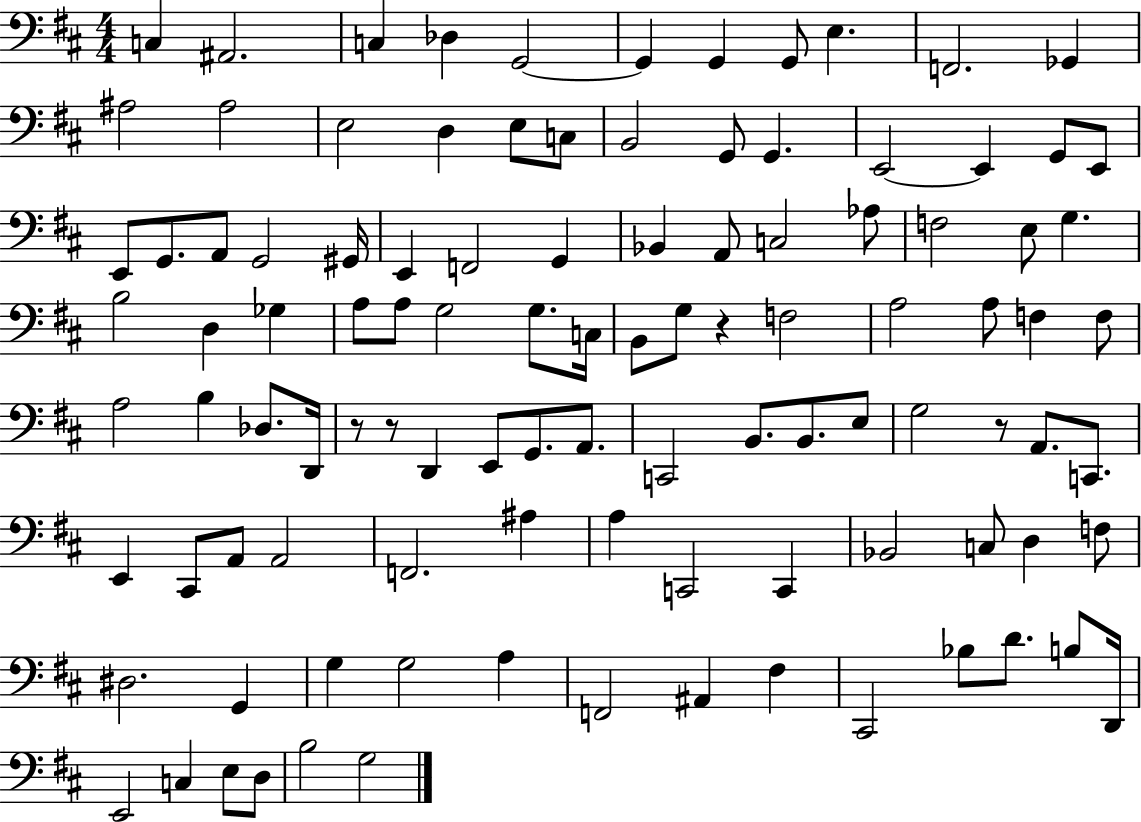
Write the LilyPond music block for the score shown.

{
  \clef bass
  \numericTimeSignature
  \time 4/4
  \key d \major
  c4 ais,2. | c4 des4 g,2~ | g,4 g,4 g,8 e4. | f,2. ges,4 | \break ais2 ais2 | e2 d4 e8 c8 | b,2 g,8 g,4. | e,2~ e,4 g,8 e,8 | \break e,8 g,8. a,8 g,2 gis,16 | e,4 f,2 g,4 | bes,4 a,8 c2 aes8 | f2 e8 g4. | \break b2 d4 ges4 | a8 a8 g2 g8. c16 | b,8 g8 r4 f2 | a2 a8 f4 f8 | \break a2 b4 des8. d,16 | r8 r8 d,4 e,8 g,8. a,8. | c,2 b,8. b,8. e8 | g2 r8 a,8. c,8. | \break e,4 cis,8 a,8 a,2 | f,2. ais4 | a4 c,2 c,4 | bes,2 c8 d4 f8 | \break dis2. g,4 | g4 g2 a4 | f,2 ais,4 fis4 | cis,2 bes8 d'8. b8 d,16 | \break e,2 c4 e8 d8 | b2 g2 | \bar "|."
}